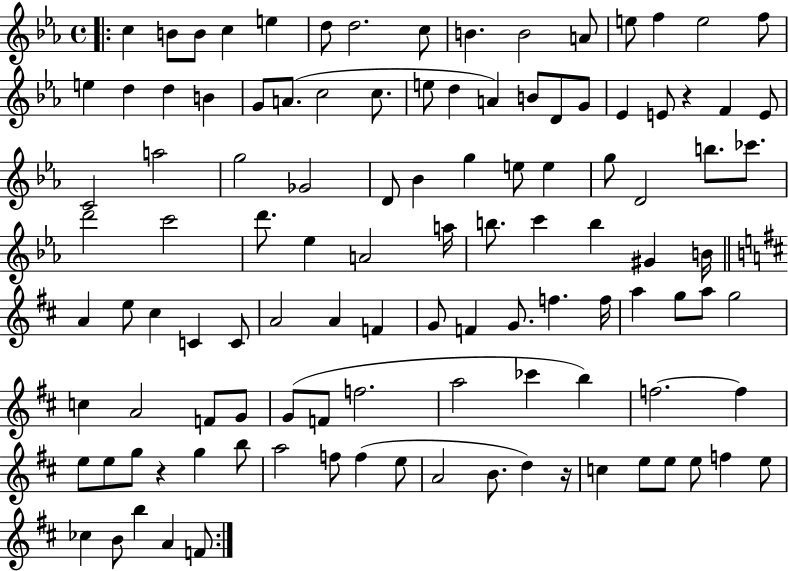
{
  \clef treble
  \time 4/4
  \defaultTimeSignature
  \key ees \major
  \repeat volta 2 { \bar ".|:" c''4 b'8 b'8 c''4 e''4 | d''8 d''2. c''8 | b'4. b'2 a'8 | e''8 f''4 e''2 f''8 | \break e''4 d''4 d''4 b'4 | g'8 a'8.( c''2 c''8. | e''8 d''4 a'4) b'8 d'8 g'8 | ees'4 e'8 r4 f'4 e'8 | \break c'2 a''2 | g''2 ges'2 | d'8 bes'4 g''4 e''8 e''4 | g''8 d'2 b''8. ces'''8. | \break d'''2 c'''2 | d'''8. ees''4 a'2 a''16 | b''8. c'''4 b''4 gis'4 b'16 | \bar "||" \break \key b \minor a'4 e''8 cis''4 c'4 c'8 | a'2 a'4 f'4 | g'8 f'4 g'8. f''4. f''16 | a''4 g''8 a''8 g''2 | \break c''4 a'2 f'8 g'8 | g'8( f'8 f''2. | a''2 ces'''4 b''4) | f''2.~ f''4 | \break e''8 e''8 g''8 r4 g''4 b''8 | a''2 f''8 f''4( e''8 | a'2 b'8. d''4) r16 | c''4 e''8 e''8 e''8 f''4 e''8 | \break ces''4 b'8 b''4 a'4 f'8 | }
}